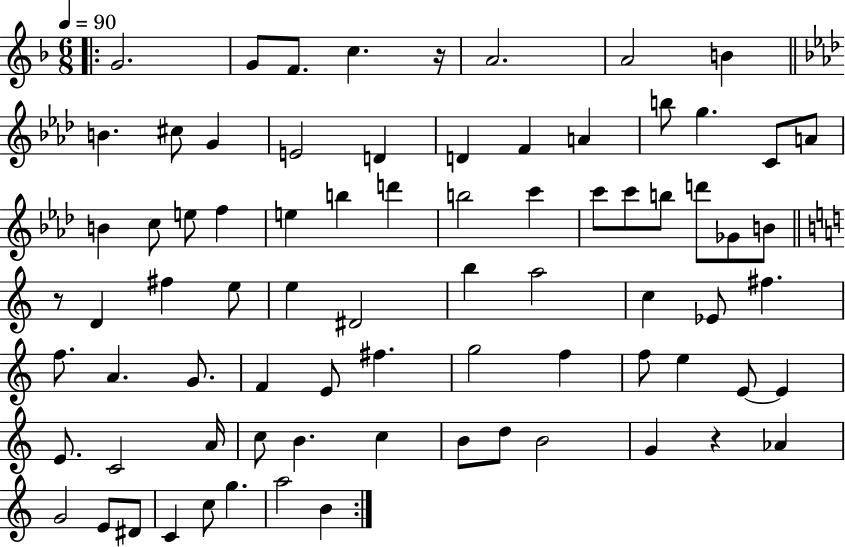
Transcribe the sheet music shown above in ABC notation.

X:1
T:
M:6/8
L:1/8
Q:1/4=90
K:F
|: G6 | G F3/2 c3 z/2 | A6 | A4 =B2 ||
K:Ab
=B3 ^c G2 | =E4 =D2 | =D2 F2 =A2 | =b g3 C =A |
=B2 c =e f2 | =e2 =b2 =d'2 | =b4 c'2 | c' c' =b =d' _G =B ||
K:Am
z D2 ^f2 e | e2 ^D4 | b2 a4 | c2 _E ^f3 |
f3/2 A3 G3/2 | F2 E ^f3 | g4 f2 | f e2 E- E2 |
E3/2 C4 A/2 | c B3 c2 | B d B4 | G2 z2 _A2 |
G4 E ^D | C2 c g3 | a4 B2 :|